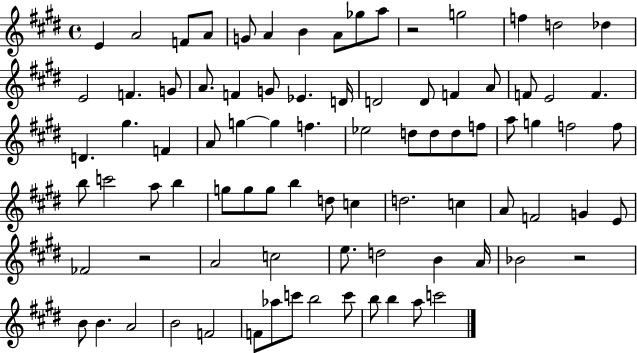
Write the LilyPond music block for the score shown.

{
  \clef treble
  \time 4/4
  \defaultTimeSignature
  \key e \major
  e'4 a'2 f'8 a'8 | g'8 a'4 b'4 a'8 ges''8 a''8 | r2 g''2 | f''4 d''2 des''4 | \break e'2 f'4. g'8 | a'8. f'4 g'8 ees'4. d'16 | d'2 d'8 f'4 a'8 | f'8 e'2 f'4. | \break d'4. gis''4. f'4 | a'8 g''4~ g''4 f''4. | ees''2 d''8 d''8 d''8 f''8 | a''8 g''4 f''2 f''8 | \break b''8 c'''2 a''8 b''4 | g''8 g''8 g''8 b''4 d''8 c''4 | d''2. c''4 | a'8 f'2 g'4 e'8 | \break fes'2 r2 | a'2 c''2 | e''8. d''2 b'4 a'16 | bes'2 r2 | \break b'8 b'4. a'2 | b'2 f'2 | f'8 aes''8 c'''8 b''2 c'''8 | b''8 b''4 a''8 c'''2 | \break \bar "|."
}